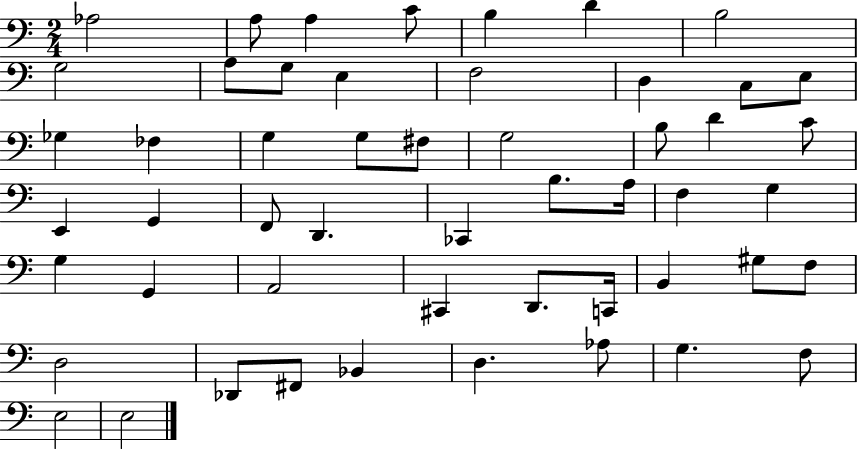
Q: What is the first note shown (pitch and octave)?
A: Ab3